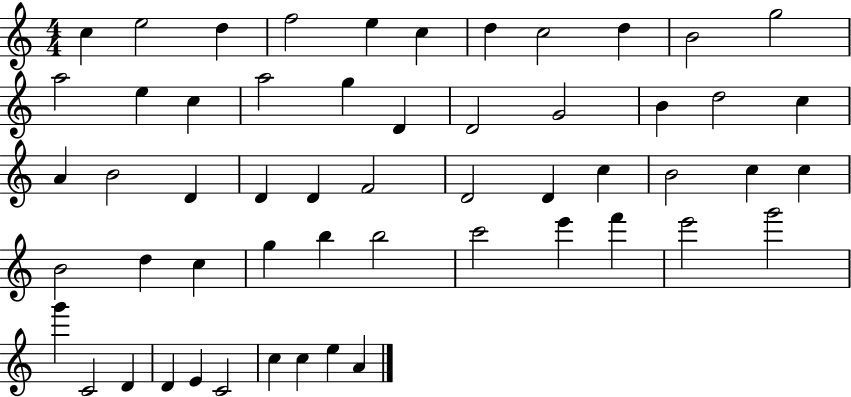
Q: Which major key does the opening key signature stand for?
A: C major